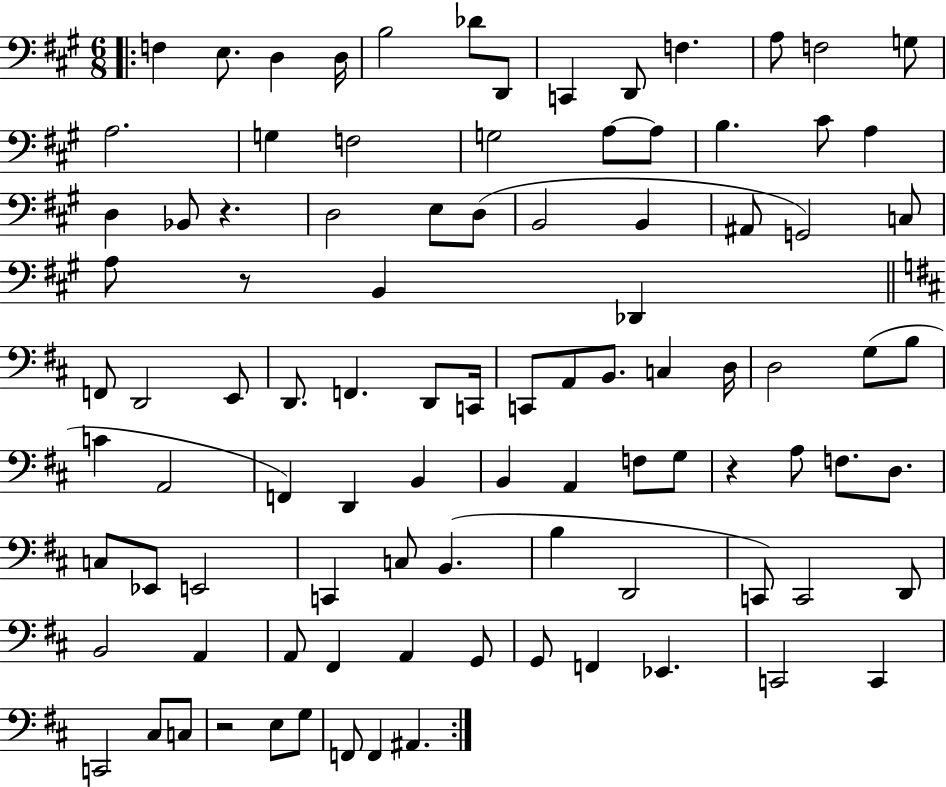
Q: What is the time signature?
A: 6/8